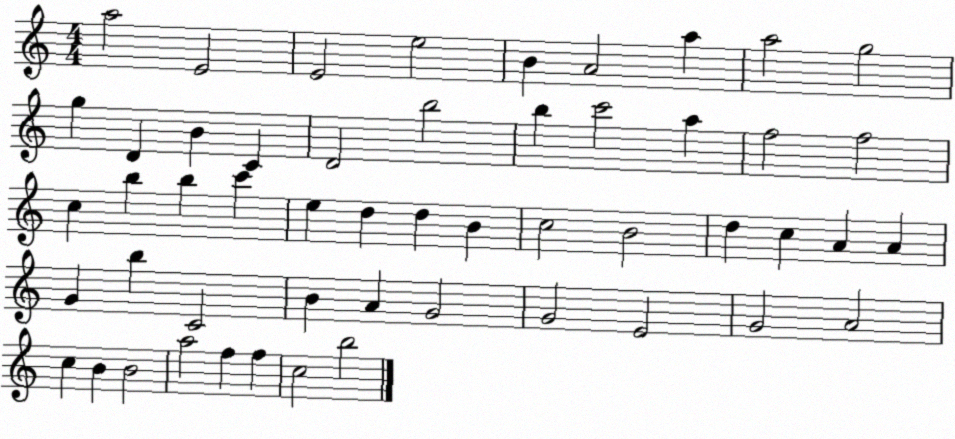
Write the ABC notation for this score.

X:1
T:
M:4/4
L:1/8
K:C
a4 E4 | E4 e4 | B2 A4 a2 | a4 g4 |
g2 D2 B2 C2 | D4 b4 | b2 c'4 a2 | f4 f4 |
c2 b2 b2 c'2 | e2 d2 d2 B2 | c4 B4 | d2 c2 A2 A2 |
G2 b2 C4 | B2 A2 G4 | G4 E4 | G4 A4 |
c2 B2 B4 | a4 f2 f2 | c4 b4 |]